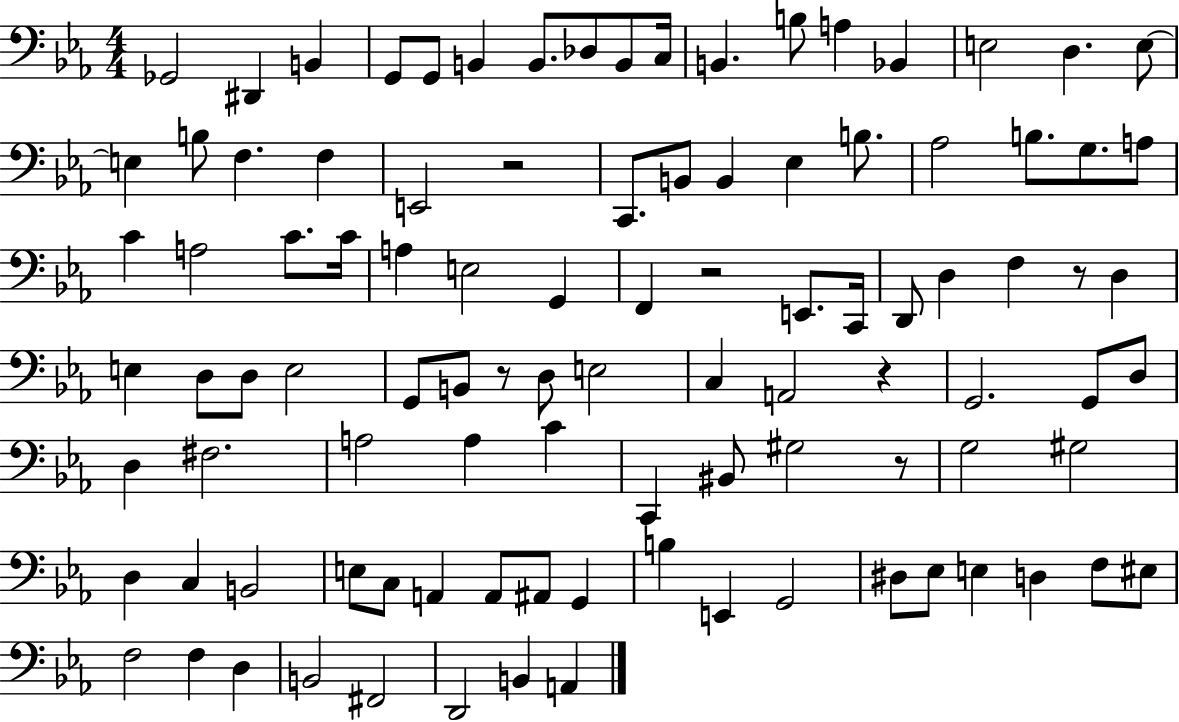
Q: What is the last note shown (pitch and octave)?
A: A2